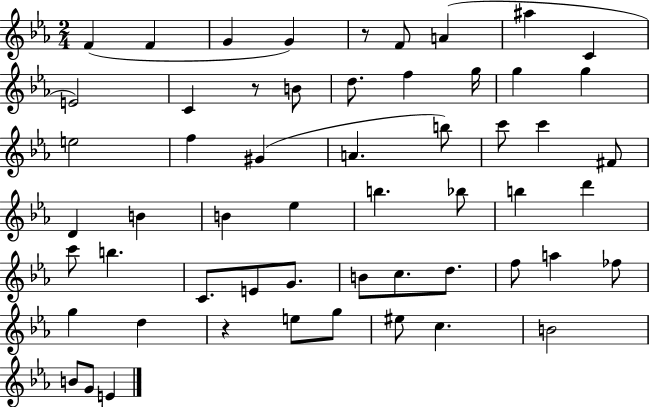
{
  \clef treble
  \numericTimeSignature
  \time 2/4
  \key ees \major
  f'4( f'4 | g'4 g'4) | r8 f'8 a'4( | ais''4 c'4 | \break e'2) | c'4 r8 b'8 | d''8. f''4 g''16 | g''4 g''4 | \break e''2 | f''4 gis'4( | a'4. b''8) | c'''8 c'''4 fis'8 | \break d'4 b'4 | b'4 ees''4 | b''4. bes''8 | b''4 d'''4 | \break c'''8 b''4. | c'8. e'8 g'8. | b'8 c''8. d''8. | f''8 a''4 fes''8 | \break g''4 d''4 | r4 e''8 g''8 | eis''8 c''4. | b'2 | \break b'8 g'8 e'4 | \bar "|."
}